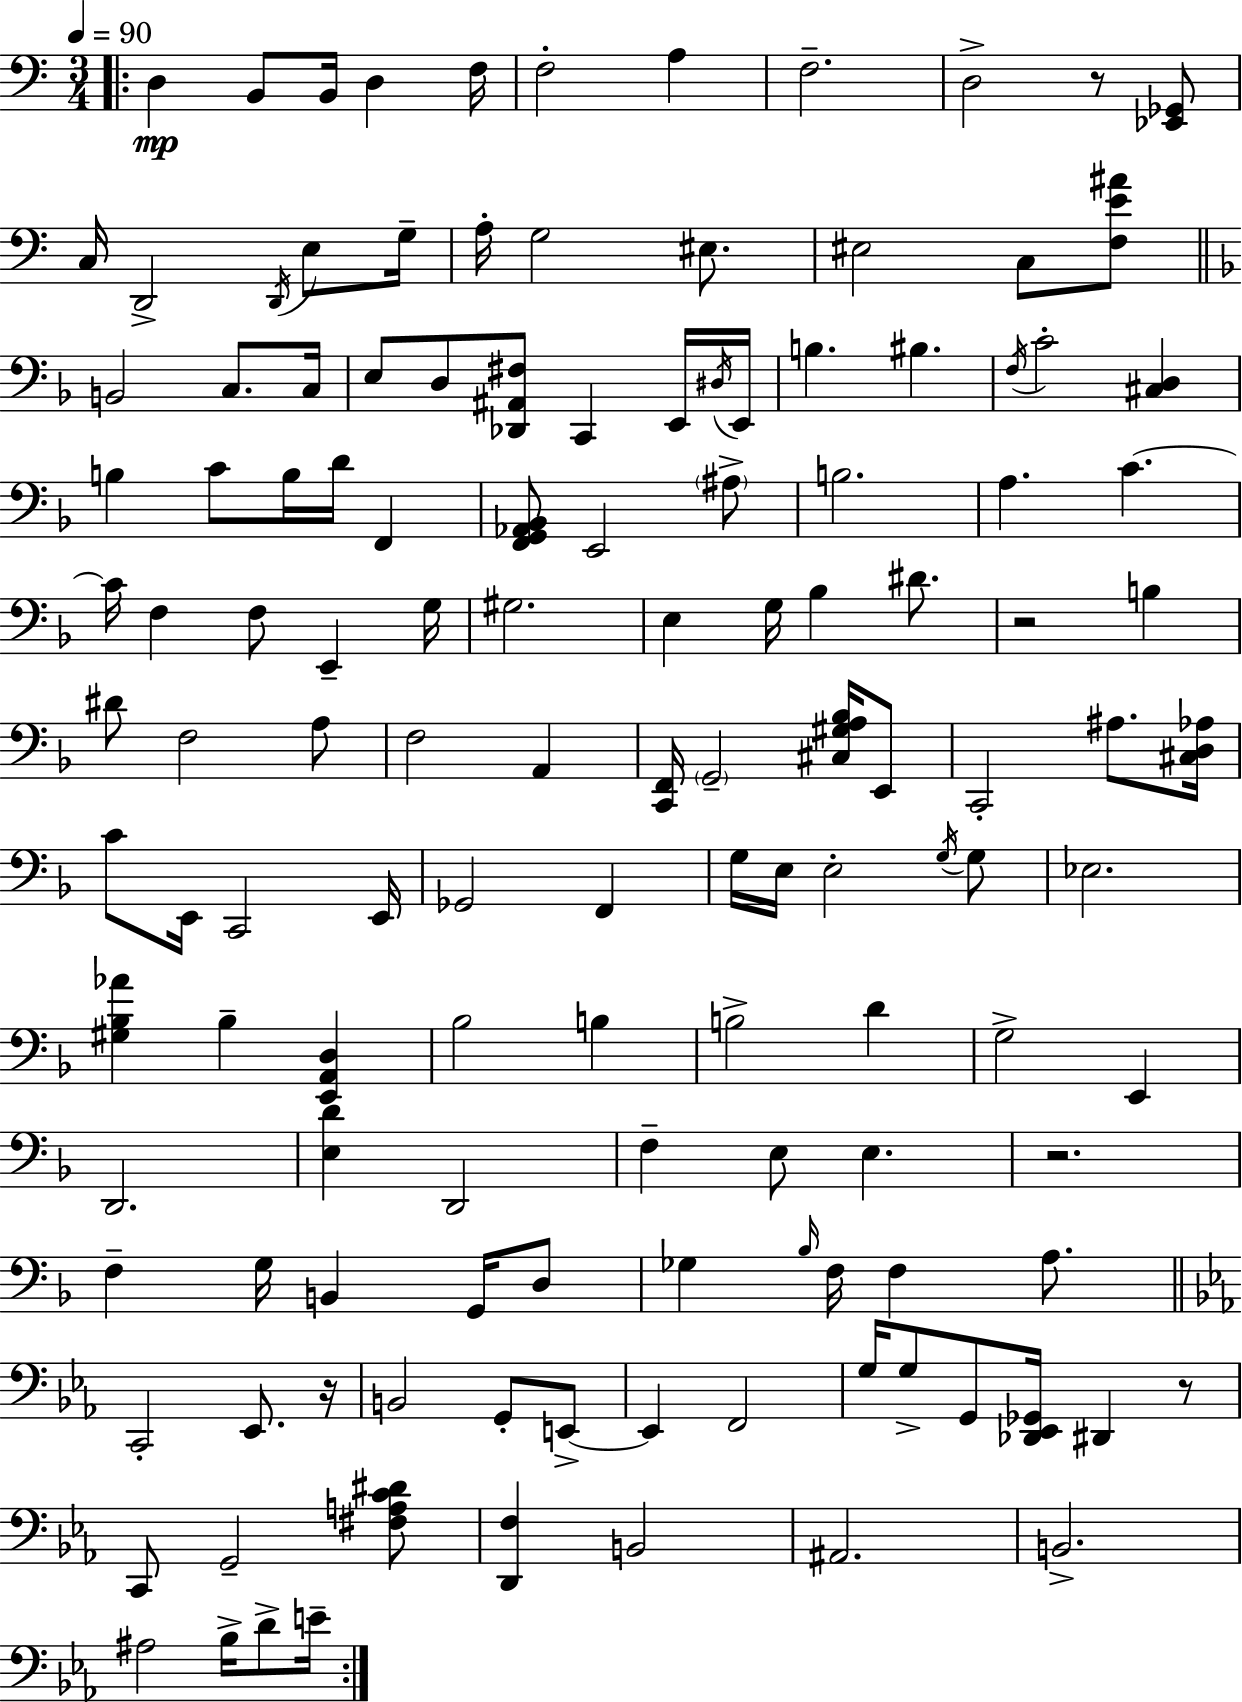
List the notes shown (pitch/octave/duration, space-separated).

D3/q B2/e B2/s D3/q F3/s F3/h A3/q F3/h. D3/h R/e [Eb2,Gb2]/e C3/s D2/h {D2/s} E3/e G3/s A3/s G3/h E#3/e. E#3/h C3/e [F3,E4,A#4]/e B2/h C3/e. C3/s E3/e D3/e [Db2,A#2,F#3]/e C2/q E2/s {D#3/s} E2/s B3/q. B#3/q. {F3/s} C4/h [C#3,D3]/q B3/q C4/e B3/s D4/s F2/q [F2,G2,Ab2,Bb2]/e E2/h A#3/e B3/h. A3/q. C4/q. C4/s F3/q F3/e E2/q G3/s G#3/h. E3/q G3/s Bb3/q D#4/e. R/h B3/q D#4/e F3/h A3/e F3/h A2/q [C2,F2]/s G2/h [C#3,G#3,A3,Bb3]/s E2/e C2/h A#3/e. [C#3,D3,Ab3]/s C4/e E2/s C2/h E2/s Gb2/h F2/q G3/s E3/s E3/h {G3/s} G3/e Eb3/h. [G#3,Bb3,Ab4]/q Bb3/q [E2,A2,D3]/q Bb3/h B3/q B3/h D4/q G3/h E2/q D2/h. [E3,D4]/q D2/h F3/q E3/e E3/q. R/h. F3/q G3/s B2/q G2/s D3/e Gb3/q {Bb3/s} F3/s F3/q A3/e. C2/h Eb2/e. R/s B2/h G2/e E2/e E2/q F2/h G3/s G3/e G2/e [Db2,Eb2,Gb2]/s D#2/q R/e C2/e G2/h [F#3,A3,C4,D#4]/e [D2,F3]/q B2/h A#2/h. B2/h. A#3/h Bb3/s D4/e E4/s